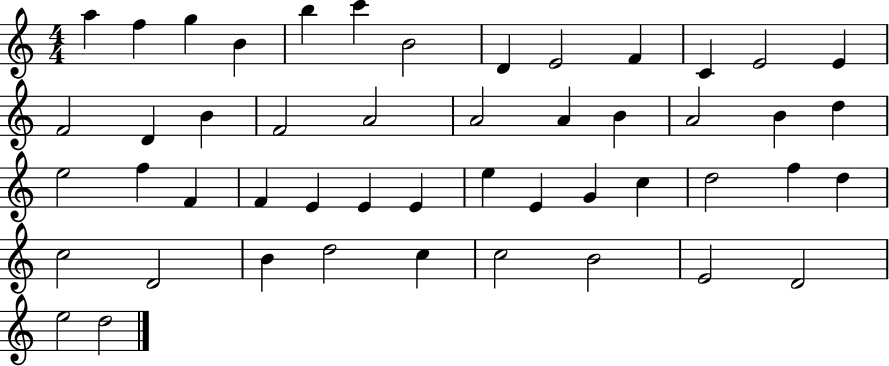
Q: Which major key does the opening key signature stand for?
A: C major